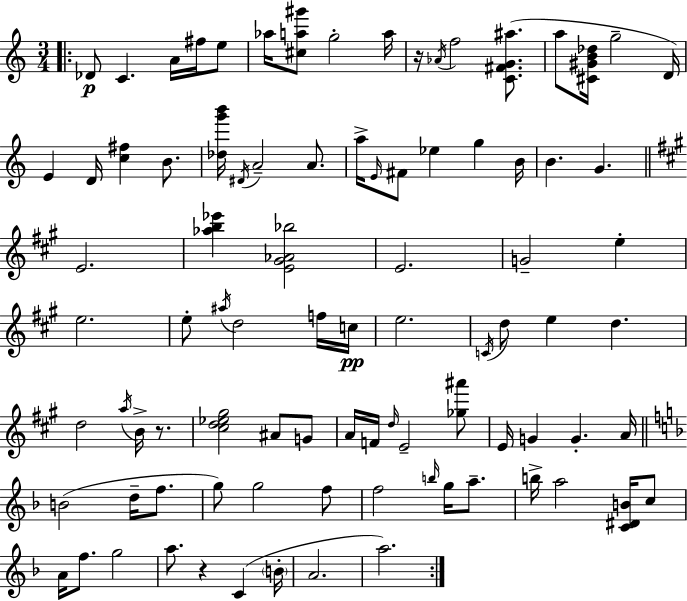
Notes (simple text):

Db4/e C4/q. A4/s F#5/s E5/e Ab5/s [C#5,A5,G#6]/e G5/h A5/s R/s {Ab4/s} F5/h [C4,F#4,G4,A#5]/e. A5/e [C#4,G#4,B4,Db5]/s G5/h D4/s E4/q D4/s [C5,F#5]/q B4/e. [Db5,G6,B6]/s {D#4/s} A4/h A4/e. A5/s {E4/s} F#4/e Eb5/q G5/q B4/s B4/q. G4/q. E4/h. [Ab5,B5,Eb6]/q [E4,G#4,Ab4,Bb5]/h E4/h. G4/h E5/q E5/h. E5/e {A#5/s} D5/h F5/s C5/s E5/h. {C4/s} D5/e E5/q D5/q. D5/h {A5/s} B4/s R/e. [C#5,D5,Eb5,G#5]/h A#4/e G4/e A4/s F4/s {D5/s} E4/h [Gb5,A#6]/e E4/s G4/q G4/q. A4/s B4/h D5/s F5/e. G5/e G5/h F5/e F5/h {B5/s} G5/s A5/e. B5/s A5/h [C4,D#4,B4]/s C5/e A4/s F5/e. G5/h A5/e. R/q C4/q B4/s A4/h. A5/h.